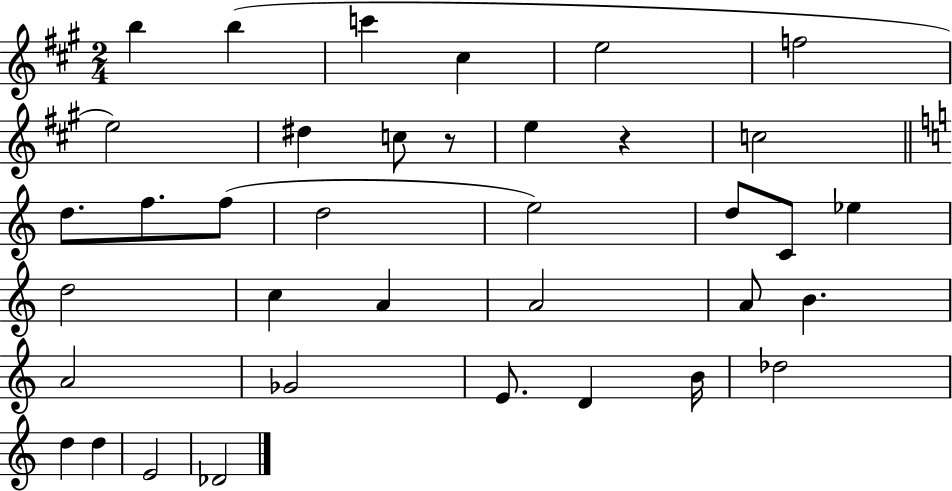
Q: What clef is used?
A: treble